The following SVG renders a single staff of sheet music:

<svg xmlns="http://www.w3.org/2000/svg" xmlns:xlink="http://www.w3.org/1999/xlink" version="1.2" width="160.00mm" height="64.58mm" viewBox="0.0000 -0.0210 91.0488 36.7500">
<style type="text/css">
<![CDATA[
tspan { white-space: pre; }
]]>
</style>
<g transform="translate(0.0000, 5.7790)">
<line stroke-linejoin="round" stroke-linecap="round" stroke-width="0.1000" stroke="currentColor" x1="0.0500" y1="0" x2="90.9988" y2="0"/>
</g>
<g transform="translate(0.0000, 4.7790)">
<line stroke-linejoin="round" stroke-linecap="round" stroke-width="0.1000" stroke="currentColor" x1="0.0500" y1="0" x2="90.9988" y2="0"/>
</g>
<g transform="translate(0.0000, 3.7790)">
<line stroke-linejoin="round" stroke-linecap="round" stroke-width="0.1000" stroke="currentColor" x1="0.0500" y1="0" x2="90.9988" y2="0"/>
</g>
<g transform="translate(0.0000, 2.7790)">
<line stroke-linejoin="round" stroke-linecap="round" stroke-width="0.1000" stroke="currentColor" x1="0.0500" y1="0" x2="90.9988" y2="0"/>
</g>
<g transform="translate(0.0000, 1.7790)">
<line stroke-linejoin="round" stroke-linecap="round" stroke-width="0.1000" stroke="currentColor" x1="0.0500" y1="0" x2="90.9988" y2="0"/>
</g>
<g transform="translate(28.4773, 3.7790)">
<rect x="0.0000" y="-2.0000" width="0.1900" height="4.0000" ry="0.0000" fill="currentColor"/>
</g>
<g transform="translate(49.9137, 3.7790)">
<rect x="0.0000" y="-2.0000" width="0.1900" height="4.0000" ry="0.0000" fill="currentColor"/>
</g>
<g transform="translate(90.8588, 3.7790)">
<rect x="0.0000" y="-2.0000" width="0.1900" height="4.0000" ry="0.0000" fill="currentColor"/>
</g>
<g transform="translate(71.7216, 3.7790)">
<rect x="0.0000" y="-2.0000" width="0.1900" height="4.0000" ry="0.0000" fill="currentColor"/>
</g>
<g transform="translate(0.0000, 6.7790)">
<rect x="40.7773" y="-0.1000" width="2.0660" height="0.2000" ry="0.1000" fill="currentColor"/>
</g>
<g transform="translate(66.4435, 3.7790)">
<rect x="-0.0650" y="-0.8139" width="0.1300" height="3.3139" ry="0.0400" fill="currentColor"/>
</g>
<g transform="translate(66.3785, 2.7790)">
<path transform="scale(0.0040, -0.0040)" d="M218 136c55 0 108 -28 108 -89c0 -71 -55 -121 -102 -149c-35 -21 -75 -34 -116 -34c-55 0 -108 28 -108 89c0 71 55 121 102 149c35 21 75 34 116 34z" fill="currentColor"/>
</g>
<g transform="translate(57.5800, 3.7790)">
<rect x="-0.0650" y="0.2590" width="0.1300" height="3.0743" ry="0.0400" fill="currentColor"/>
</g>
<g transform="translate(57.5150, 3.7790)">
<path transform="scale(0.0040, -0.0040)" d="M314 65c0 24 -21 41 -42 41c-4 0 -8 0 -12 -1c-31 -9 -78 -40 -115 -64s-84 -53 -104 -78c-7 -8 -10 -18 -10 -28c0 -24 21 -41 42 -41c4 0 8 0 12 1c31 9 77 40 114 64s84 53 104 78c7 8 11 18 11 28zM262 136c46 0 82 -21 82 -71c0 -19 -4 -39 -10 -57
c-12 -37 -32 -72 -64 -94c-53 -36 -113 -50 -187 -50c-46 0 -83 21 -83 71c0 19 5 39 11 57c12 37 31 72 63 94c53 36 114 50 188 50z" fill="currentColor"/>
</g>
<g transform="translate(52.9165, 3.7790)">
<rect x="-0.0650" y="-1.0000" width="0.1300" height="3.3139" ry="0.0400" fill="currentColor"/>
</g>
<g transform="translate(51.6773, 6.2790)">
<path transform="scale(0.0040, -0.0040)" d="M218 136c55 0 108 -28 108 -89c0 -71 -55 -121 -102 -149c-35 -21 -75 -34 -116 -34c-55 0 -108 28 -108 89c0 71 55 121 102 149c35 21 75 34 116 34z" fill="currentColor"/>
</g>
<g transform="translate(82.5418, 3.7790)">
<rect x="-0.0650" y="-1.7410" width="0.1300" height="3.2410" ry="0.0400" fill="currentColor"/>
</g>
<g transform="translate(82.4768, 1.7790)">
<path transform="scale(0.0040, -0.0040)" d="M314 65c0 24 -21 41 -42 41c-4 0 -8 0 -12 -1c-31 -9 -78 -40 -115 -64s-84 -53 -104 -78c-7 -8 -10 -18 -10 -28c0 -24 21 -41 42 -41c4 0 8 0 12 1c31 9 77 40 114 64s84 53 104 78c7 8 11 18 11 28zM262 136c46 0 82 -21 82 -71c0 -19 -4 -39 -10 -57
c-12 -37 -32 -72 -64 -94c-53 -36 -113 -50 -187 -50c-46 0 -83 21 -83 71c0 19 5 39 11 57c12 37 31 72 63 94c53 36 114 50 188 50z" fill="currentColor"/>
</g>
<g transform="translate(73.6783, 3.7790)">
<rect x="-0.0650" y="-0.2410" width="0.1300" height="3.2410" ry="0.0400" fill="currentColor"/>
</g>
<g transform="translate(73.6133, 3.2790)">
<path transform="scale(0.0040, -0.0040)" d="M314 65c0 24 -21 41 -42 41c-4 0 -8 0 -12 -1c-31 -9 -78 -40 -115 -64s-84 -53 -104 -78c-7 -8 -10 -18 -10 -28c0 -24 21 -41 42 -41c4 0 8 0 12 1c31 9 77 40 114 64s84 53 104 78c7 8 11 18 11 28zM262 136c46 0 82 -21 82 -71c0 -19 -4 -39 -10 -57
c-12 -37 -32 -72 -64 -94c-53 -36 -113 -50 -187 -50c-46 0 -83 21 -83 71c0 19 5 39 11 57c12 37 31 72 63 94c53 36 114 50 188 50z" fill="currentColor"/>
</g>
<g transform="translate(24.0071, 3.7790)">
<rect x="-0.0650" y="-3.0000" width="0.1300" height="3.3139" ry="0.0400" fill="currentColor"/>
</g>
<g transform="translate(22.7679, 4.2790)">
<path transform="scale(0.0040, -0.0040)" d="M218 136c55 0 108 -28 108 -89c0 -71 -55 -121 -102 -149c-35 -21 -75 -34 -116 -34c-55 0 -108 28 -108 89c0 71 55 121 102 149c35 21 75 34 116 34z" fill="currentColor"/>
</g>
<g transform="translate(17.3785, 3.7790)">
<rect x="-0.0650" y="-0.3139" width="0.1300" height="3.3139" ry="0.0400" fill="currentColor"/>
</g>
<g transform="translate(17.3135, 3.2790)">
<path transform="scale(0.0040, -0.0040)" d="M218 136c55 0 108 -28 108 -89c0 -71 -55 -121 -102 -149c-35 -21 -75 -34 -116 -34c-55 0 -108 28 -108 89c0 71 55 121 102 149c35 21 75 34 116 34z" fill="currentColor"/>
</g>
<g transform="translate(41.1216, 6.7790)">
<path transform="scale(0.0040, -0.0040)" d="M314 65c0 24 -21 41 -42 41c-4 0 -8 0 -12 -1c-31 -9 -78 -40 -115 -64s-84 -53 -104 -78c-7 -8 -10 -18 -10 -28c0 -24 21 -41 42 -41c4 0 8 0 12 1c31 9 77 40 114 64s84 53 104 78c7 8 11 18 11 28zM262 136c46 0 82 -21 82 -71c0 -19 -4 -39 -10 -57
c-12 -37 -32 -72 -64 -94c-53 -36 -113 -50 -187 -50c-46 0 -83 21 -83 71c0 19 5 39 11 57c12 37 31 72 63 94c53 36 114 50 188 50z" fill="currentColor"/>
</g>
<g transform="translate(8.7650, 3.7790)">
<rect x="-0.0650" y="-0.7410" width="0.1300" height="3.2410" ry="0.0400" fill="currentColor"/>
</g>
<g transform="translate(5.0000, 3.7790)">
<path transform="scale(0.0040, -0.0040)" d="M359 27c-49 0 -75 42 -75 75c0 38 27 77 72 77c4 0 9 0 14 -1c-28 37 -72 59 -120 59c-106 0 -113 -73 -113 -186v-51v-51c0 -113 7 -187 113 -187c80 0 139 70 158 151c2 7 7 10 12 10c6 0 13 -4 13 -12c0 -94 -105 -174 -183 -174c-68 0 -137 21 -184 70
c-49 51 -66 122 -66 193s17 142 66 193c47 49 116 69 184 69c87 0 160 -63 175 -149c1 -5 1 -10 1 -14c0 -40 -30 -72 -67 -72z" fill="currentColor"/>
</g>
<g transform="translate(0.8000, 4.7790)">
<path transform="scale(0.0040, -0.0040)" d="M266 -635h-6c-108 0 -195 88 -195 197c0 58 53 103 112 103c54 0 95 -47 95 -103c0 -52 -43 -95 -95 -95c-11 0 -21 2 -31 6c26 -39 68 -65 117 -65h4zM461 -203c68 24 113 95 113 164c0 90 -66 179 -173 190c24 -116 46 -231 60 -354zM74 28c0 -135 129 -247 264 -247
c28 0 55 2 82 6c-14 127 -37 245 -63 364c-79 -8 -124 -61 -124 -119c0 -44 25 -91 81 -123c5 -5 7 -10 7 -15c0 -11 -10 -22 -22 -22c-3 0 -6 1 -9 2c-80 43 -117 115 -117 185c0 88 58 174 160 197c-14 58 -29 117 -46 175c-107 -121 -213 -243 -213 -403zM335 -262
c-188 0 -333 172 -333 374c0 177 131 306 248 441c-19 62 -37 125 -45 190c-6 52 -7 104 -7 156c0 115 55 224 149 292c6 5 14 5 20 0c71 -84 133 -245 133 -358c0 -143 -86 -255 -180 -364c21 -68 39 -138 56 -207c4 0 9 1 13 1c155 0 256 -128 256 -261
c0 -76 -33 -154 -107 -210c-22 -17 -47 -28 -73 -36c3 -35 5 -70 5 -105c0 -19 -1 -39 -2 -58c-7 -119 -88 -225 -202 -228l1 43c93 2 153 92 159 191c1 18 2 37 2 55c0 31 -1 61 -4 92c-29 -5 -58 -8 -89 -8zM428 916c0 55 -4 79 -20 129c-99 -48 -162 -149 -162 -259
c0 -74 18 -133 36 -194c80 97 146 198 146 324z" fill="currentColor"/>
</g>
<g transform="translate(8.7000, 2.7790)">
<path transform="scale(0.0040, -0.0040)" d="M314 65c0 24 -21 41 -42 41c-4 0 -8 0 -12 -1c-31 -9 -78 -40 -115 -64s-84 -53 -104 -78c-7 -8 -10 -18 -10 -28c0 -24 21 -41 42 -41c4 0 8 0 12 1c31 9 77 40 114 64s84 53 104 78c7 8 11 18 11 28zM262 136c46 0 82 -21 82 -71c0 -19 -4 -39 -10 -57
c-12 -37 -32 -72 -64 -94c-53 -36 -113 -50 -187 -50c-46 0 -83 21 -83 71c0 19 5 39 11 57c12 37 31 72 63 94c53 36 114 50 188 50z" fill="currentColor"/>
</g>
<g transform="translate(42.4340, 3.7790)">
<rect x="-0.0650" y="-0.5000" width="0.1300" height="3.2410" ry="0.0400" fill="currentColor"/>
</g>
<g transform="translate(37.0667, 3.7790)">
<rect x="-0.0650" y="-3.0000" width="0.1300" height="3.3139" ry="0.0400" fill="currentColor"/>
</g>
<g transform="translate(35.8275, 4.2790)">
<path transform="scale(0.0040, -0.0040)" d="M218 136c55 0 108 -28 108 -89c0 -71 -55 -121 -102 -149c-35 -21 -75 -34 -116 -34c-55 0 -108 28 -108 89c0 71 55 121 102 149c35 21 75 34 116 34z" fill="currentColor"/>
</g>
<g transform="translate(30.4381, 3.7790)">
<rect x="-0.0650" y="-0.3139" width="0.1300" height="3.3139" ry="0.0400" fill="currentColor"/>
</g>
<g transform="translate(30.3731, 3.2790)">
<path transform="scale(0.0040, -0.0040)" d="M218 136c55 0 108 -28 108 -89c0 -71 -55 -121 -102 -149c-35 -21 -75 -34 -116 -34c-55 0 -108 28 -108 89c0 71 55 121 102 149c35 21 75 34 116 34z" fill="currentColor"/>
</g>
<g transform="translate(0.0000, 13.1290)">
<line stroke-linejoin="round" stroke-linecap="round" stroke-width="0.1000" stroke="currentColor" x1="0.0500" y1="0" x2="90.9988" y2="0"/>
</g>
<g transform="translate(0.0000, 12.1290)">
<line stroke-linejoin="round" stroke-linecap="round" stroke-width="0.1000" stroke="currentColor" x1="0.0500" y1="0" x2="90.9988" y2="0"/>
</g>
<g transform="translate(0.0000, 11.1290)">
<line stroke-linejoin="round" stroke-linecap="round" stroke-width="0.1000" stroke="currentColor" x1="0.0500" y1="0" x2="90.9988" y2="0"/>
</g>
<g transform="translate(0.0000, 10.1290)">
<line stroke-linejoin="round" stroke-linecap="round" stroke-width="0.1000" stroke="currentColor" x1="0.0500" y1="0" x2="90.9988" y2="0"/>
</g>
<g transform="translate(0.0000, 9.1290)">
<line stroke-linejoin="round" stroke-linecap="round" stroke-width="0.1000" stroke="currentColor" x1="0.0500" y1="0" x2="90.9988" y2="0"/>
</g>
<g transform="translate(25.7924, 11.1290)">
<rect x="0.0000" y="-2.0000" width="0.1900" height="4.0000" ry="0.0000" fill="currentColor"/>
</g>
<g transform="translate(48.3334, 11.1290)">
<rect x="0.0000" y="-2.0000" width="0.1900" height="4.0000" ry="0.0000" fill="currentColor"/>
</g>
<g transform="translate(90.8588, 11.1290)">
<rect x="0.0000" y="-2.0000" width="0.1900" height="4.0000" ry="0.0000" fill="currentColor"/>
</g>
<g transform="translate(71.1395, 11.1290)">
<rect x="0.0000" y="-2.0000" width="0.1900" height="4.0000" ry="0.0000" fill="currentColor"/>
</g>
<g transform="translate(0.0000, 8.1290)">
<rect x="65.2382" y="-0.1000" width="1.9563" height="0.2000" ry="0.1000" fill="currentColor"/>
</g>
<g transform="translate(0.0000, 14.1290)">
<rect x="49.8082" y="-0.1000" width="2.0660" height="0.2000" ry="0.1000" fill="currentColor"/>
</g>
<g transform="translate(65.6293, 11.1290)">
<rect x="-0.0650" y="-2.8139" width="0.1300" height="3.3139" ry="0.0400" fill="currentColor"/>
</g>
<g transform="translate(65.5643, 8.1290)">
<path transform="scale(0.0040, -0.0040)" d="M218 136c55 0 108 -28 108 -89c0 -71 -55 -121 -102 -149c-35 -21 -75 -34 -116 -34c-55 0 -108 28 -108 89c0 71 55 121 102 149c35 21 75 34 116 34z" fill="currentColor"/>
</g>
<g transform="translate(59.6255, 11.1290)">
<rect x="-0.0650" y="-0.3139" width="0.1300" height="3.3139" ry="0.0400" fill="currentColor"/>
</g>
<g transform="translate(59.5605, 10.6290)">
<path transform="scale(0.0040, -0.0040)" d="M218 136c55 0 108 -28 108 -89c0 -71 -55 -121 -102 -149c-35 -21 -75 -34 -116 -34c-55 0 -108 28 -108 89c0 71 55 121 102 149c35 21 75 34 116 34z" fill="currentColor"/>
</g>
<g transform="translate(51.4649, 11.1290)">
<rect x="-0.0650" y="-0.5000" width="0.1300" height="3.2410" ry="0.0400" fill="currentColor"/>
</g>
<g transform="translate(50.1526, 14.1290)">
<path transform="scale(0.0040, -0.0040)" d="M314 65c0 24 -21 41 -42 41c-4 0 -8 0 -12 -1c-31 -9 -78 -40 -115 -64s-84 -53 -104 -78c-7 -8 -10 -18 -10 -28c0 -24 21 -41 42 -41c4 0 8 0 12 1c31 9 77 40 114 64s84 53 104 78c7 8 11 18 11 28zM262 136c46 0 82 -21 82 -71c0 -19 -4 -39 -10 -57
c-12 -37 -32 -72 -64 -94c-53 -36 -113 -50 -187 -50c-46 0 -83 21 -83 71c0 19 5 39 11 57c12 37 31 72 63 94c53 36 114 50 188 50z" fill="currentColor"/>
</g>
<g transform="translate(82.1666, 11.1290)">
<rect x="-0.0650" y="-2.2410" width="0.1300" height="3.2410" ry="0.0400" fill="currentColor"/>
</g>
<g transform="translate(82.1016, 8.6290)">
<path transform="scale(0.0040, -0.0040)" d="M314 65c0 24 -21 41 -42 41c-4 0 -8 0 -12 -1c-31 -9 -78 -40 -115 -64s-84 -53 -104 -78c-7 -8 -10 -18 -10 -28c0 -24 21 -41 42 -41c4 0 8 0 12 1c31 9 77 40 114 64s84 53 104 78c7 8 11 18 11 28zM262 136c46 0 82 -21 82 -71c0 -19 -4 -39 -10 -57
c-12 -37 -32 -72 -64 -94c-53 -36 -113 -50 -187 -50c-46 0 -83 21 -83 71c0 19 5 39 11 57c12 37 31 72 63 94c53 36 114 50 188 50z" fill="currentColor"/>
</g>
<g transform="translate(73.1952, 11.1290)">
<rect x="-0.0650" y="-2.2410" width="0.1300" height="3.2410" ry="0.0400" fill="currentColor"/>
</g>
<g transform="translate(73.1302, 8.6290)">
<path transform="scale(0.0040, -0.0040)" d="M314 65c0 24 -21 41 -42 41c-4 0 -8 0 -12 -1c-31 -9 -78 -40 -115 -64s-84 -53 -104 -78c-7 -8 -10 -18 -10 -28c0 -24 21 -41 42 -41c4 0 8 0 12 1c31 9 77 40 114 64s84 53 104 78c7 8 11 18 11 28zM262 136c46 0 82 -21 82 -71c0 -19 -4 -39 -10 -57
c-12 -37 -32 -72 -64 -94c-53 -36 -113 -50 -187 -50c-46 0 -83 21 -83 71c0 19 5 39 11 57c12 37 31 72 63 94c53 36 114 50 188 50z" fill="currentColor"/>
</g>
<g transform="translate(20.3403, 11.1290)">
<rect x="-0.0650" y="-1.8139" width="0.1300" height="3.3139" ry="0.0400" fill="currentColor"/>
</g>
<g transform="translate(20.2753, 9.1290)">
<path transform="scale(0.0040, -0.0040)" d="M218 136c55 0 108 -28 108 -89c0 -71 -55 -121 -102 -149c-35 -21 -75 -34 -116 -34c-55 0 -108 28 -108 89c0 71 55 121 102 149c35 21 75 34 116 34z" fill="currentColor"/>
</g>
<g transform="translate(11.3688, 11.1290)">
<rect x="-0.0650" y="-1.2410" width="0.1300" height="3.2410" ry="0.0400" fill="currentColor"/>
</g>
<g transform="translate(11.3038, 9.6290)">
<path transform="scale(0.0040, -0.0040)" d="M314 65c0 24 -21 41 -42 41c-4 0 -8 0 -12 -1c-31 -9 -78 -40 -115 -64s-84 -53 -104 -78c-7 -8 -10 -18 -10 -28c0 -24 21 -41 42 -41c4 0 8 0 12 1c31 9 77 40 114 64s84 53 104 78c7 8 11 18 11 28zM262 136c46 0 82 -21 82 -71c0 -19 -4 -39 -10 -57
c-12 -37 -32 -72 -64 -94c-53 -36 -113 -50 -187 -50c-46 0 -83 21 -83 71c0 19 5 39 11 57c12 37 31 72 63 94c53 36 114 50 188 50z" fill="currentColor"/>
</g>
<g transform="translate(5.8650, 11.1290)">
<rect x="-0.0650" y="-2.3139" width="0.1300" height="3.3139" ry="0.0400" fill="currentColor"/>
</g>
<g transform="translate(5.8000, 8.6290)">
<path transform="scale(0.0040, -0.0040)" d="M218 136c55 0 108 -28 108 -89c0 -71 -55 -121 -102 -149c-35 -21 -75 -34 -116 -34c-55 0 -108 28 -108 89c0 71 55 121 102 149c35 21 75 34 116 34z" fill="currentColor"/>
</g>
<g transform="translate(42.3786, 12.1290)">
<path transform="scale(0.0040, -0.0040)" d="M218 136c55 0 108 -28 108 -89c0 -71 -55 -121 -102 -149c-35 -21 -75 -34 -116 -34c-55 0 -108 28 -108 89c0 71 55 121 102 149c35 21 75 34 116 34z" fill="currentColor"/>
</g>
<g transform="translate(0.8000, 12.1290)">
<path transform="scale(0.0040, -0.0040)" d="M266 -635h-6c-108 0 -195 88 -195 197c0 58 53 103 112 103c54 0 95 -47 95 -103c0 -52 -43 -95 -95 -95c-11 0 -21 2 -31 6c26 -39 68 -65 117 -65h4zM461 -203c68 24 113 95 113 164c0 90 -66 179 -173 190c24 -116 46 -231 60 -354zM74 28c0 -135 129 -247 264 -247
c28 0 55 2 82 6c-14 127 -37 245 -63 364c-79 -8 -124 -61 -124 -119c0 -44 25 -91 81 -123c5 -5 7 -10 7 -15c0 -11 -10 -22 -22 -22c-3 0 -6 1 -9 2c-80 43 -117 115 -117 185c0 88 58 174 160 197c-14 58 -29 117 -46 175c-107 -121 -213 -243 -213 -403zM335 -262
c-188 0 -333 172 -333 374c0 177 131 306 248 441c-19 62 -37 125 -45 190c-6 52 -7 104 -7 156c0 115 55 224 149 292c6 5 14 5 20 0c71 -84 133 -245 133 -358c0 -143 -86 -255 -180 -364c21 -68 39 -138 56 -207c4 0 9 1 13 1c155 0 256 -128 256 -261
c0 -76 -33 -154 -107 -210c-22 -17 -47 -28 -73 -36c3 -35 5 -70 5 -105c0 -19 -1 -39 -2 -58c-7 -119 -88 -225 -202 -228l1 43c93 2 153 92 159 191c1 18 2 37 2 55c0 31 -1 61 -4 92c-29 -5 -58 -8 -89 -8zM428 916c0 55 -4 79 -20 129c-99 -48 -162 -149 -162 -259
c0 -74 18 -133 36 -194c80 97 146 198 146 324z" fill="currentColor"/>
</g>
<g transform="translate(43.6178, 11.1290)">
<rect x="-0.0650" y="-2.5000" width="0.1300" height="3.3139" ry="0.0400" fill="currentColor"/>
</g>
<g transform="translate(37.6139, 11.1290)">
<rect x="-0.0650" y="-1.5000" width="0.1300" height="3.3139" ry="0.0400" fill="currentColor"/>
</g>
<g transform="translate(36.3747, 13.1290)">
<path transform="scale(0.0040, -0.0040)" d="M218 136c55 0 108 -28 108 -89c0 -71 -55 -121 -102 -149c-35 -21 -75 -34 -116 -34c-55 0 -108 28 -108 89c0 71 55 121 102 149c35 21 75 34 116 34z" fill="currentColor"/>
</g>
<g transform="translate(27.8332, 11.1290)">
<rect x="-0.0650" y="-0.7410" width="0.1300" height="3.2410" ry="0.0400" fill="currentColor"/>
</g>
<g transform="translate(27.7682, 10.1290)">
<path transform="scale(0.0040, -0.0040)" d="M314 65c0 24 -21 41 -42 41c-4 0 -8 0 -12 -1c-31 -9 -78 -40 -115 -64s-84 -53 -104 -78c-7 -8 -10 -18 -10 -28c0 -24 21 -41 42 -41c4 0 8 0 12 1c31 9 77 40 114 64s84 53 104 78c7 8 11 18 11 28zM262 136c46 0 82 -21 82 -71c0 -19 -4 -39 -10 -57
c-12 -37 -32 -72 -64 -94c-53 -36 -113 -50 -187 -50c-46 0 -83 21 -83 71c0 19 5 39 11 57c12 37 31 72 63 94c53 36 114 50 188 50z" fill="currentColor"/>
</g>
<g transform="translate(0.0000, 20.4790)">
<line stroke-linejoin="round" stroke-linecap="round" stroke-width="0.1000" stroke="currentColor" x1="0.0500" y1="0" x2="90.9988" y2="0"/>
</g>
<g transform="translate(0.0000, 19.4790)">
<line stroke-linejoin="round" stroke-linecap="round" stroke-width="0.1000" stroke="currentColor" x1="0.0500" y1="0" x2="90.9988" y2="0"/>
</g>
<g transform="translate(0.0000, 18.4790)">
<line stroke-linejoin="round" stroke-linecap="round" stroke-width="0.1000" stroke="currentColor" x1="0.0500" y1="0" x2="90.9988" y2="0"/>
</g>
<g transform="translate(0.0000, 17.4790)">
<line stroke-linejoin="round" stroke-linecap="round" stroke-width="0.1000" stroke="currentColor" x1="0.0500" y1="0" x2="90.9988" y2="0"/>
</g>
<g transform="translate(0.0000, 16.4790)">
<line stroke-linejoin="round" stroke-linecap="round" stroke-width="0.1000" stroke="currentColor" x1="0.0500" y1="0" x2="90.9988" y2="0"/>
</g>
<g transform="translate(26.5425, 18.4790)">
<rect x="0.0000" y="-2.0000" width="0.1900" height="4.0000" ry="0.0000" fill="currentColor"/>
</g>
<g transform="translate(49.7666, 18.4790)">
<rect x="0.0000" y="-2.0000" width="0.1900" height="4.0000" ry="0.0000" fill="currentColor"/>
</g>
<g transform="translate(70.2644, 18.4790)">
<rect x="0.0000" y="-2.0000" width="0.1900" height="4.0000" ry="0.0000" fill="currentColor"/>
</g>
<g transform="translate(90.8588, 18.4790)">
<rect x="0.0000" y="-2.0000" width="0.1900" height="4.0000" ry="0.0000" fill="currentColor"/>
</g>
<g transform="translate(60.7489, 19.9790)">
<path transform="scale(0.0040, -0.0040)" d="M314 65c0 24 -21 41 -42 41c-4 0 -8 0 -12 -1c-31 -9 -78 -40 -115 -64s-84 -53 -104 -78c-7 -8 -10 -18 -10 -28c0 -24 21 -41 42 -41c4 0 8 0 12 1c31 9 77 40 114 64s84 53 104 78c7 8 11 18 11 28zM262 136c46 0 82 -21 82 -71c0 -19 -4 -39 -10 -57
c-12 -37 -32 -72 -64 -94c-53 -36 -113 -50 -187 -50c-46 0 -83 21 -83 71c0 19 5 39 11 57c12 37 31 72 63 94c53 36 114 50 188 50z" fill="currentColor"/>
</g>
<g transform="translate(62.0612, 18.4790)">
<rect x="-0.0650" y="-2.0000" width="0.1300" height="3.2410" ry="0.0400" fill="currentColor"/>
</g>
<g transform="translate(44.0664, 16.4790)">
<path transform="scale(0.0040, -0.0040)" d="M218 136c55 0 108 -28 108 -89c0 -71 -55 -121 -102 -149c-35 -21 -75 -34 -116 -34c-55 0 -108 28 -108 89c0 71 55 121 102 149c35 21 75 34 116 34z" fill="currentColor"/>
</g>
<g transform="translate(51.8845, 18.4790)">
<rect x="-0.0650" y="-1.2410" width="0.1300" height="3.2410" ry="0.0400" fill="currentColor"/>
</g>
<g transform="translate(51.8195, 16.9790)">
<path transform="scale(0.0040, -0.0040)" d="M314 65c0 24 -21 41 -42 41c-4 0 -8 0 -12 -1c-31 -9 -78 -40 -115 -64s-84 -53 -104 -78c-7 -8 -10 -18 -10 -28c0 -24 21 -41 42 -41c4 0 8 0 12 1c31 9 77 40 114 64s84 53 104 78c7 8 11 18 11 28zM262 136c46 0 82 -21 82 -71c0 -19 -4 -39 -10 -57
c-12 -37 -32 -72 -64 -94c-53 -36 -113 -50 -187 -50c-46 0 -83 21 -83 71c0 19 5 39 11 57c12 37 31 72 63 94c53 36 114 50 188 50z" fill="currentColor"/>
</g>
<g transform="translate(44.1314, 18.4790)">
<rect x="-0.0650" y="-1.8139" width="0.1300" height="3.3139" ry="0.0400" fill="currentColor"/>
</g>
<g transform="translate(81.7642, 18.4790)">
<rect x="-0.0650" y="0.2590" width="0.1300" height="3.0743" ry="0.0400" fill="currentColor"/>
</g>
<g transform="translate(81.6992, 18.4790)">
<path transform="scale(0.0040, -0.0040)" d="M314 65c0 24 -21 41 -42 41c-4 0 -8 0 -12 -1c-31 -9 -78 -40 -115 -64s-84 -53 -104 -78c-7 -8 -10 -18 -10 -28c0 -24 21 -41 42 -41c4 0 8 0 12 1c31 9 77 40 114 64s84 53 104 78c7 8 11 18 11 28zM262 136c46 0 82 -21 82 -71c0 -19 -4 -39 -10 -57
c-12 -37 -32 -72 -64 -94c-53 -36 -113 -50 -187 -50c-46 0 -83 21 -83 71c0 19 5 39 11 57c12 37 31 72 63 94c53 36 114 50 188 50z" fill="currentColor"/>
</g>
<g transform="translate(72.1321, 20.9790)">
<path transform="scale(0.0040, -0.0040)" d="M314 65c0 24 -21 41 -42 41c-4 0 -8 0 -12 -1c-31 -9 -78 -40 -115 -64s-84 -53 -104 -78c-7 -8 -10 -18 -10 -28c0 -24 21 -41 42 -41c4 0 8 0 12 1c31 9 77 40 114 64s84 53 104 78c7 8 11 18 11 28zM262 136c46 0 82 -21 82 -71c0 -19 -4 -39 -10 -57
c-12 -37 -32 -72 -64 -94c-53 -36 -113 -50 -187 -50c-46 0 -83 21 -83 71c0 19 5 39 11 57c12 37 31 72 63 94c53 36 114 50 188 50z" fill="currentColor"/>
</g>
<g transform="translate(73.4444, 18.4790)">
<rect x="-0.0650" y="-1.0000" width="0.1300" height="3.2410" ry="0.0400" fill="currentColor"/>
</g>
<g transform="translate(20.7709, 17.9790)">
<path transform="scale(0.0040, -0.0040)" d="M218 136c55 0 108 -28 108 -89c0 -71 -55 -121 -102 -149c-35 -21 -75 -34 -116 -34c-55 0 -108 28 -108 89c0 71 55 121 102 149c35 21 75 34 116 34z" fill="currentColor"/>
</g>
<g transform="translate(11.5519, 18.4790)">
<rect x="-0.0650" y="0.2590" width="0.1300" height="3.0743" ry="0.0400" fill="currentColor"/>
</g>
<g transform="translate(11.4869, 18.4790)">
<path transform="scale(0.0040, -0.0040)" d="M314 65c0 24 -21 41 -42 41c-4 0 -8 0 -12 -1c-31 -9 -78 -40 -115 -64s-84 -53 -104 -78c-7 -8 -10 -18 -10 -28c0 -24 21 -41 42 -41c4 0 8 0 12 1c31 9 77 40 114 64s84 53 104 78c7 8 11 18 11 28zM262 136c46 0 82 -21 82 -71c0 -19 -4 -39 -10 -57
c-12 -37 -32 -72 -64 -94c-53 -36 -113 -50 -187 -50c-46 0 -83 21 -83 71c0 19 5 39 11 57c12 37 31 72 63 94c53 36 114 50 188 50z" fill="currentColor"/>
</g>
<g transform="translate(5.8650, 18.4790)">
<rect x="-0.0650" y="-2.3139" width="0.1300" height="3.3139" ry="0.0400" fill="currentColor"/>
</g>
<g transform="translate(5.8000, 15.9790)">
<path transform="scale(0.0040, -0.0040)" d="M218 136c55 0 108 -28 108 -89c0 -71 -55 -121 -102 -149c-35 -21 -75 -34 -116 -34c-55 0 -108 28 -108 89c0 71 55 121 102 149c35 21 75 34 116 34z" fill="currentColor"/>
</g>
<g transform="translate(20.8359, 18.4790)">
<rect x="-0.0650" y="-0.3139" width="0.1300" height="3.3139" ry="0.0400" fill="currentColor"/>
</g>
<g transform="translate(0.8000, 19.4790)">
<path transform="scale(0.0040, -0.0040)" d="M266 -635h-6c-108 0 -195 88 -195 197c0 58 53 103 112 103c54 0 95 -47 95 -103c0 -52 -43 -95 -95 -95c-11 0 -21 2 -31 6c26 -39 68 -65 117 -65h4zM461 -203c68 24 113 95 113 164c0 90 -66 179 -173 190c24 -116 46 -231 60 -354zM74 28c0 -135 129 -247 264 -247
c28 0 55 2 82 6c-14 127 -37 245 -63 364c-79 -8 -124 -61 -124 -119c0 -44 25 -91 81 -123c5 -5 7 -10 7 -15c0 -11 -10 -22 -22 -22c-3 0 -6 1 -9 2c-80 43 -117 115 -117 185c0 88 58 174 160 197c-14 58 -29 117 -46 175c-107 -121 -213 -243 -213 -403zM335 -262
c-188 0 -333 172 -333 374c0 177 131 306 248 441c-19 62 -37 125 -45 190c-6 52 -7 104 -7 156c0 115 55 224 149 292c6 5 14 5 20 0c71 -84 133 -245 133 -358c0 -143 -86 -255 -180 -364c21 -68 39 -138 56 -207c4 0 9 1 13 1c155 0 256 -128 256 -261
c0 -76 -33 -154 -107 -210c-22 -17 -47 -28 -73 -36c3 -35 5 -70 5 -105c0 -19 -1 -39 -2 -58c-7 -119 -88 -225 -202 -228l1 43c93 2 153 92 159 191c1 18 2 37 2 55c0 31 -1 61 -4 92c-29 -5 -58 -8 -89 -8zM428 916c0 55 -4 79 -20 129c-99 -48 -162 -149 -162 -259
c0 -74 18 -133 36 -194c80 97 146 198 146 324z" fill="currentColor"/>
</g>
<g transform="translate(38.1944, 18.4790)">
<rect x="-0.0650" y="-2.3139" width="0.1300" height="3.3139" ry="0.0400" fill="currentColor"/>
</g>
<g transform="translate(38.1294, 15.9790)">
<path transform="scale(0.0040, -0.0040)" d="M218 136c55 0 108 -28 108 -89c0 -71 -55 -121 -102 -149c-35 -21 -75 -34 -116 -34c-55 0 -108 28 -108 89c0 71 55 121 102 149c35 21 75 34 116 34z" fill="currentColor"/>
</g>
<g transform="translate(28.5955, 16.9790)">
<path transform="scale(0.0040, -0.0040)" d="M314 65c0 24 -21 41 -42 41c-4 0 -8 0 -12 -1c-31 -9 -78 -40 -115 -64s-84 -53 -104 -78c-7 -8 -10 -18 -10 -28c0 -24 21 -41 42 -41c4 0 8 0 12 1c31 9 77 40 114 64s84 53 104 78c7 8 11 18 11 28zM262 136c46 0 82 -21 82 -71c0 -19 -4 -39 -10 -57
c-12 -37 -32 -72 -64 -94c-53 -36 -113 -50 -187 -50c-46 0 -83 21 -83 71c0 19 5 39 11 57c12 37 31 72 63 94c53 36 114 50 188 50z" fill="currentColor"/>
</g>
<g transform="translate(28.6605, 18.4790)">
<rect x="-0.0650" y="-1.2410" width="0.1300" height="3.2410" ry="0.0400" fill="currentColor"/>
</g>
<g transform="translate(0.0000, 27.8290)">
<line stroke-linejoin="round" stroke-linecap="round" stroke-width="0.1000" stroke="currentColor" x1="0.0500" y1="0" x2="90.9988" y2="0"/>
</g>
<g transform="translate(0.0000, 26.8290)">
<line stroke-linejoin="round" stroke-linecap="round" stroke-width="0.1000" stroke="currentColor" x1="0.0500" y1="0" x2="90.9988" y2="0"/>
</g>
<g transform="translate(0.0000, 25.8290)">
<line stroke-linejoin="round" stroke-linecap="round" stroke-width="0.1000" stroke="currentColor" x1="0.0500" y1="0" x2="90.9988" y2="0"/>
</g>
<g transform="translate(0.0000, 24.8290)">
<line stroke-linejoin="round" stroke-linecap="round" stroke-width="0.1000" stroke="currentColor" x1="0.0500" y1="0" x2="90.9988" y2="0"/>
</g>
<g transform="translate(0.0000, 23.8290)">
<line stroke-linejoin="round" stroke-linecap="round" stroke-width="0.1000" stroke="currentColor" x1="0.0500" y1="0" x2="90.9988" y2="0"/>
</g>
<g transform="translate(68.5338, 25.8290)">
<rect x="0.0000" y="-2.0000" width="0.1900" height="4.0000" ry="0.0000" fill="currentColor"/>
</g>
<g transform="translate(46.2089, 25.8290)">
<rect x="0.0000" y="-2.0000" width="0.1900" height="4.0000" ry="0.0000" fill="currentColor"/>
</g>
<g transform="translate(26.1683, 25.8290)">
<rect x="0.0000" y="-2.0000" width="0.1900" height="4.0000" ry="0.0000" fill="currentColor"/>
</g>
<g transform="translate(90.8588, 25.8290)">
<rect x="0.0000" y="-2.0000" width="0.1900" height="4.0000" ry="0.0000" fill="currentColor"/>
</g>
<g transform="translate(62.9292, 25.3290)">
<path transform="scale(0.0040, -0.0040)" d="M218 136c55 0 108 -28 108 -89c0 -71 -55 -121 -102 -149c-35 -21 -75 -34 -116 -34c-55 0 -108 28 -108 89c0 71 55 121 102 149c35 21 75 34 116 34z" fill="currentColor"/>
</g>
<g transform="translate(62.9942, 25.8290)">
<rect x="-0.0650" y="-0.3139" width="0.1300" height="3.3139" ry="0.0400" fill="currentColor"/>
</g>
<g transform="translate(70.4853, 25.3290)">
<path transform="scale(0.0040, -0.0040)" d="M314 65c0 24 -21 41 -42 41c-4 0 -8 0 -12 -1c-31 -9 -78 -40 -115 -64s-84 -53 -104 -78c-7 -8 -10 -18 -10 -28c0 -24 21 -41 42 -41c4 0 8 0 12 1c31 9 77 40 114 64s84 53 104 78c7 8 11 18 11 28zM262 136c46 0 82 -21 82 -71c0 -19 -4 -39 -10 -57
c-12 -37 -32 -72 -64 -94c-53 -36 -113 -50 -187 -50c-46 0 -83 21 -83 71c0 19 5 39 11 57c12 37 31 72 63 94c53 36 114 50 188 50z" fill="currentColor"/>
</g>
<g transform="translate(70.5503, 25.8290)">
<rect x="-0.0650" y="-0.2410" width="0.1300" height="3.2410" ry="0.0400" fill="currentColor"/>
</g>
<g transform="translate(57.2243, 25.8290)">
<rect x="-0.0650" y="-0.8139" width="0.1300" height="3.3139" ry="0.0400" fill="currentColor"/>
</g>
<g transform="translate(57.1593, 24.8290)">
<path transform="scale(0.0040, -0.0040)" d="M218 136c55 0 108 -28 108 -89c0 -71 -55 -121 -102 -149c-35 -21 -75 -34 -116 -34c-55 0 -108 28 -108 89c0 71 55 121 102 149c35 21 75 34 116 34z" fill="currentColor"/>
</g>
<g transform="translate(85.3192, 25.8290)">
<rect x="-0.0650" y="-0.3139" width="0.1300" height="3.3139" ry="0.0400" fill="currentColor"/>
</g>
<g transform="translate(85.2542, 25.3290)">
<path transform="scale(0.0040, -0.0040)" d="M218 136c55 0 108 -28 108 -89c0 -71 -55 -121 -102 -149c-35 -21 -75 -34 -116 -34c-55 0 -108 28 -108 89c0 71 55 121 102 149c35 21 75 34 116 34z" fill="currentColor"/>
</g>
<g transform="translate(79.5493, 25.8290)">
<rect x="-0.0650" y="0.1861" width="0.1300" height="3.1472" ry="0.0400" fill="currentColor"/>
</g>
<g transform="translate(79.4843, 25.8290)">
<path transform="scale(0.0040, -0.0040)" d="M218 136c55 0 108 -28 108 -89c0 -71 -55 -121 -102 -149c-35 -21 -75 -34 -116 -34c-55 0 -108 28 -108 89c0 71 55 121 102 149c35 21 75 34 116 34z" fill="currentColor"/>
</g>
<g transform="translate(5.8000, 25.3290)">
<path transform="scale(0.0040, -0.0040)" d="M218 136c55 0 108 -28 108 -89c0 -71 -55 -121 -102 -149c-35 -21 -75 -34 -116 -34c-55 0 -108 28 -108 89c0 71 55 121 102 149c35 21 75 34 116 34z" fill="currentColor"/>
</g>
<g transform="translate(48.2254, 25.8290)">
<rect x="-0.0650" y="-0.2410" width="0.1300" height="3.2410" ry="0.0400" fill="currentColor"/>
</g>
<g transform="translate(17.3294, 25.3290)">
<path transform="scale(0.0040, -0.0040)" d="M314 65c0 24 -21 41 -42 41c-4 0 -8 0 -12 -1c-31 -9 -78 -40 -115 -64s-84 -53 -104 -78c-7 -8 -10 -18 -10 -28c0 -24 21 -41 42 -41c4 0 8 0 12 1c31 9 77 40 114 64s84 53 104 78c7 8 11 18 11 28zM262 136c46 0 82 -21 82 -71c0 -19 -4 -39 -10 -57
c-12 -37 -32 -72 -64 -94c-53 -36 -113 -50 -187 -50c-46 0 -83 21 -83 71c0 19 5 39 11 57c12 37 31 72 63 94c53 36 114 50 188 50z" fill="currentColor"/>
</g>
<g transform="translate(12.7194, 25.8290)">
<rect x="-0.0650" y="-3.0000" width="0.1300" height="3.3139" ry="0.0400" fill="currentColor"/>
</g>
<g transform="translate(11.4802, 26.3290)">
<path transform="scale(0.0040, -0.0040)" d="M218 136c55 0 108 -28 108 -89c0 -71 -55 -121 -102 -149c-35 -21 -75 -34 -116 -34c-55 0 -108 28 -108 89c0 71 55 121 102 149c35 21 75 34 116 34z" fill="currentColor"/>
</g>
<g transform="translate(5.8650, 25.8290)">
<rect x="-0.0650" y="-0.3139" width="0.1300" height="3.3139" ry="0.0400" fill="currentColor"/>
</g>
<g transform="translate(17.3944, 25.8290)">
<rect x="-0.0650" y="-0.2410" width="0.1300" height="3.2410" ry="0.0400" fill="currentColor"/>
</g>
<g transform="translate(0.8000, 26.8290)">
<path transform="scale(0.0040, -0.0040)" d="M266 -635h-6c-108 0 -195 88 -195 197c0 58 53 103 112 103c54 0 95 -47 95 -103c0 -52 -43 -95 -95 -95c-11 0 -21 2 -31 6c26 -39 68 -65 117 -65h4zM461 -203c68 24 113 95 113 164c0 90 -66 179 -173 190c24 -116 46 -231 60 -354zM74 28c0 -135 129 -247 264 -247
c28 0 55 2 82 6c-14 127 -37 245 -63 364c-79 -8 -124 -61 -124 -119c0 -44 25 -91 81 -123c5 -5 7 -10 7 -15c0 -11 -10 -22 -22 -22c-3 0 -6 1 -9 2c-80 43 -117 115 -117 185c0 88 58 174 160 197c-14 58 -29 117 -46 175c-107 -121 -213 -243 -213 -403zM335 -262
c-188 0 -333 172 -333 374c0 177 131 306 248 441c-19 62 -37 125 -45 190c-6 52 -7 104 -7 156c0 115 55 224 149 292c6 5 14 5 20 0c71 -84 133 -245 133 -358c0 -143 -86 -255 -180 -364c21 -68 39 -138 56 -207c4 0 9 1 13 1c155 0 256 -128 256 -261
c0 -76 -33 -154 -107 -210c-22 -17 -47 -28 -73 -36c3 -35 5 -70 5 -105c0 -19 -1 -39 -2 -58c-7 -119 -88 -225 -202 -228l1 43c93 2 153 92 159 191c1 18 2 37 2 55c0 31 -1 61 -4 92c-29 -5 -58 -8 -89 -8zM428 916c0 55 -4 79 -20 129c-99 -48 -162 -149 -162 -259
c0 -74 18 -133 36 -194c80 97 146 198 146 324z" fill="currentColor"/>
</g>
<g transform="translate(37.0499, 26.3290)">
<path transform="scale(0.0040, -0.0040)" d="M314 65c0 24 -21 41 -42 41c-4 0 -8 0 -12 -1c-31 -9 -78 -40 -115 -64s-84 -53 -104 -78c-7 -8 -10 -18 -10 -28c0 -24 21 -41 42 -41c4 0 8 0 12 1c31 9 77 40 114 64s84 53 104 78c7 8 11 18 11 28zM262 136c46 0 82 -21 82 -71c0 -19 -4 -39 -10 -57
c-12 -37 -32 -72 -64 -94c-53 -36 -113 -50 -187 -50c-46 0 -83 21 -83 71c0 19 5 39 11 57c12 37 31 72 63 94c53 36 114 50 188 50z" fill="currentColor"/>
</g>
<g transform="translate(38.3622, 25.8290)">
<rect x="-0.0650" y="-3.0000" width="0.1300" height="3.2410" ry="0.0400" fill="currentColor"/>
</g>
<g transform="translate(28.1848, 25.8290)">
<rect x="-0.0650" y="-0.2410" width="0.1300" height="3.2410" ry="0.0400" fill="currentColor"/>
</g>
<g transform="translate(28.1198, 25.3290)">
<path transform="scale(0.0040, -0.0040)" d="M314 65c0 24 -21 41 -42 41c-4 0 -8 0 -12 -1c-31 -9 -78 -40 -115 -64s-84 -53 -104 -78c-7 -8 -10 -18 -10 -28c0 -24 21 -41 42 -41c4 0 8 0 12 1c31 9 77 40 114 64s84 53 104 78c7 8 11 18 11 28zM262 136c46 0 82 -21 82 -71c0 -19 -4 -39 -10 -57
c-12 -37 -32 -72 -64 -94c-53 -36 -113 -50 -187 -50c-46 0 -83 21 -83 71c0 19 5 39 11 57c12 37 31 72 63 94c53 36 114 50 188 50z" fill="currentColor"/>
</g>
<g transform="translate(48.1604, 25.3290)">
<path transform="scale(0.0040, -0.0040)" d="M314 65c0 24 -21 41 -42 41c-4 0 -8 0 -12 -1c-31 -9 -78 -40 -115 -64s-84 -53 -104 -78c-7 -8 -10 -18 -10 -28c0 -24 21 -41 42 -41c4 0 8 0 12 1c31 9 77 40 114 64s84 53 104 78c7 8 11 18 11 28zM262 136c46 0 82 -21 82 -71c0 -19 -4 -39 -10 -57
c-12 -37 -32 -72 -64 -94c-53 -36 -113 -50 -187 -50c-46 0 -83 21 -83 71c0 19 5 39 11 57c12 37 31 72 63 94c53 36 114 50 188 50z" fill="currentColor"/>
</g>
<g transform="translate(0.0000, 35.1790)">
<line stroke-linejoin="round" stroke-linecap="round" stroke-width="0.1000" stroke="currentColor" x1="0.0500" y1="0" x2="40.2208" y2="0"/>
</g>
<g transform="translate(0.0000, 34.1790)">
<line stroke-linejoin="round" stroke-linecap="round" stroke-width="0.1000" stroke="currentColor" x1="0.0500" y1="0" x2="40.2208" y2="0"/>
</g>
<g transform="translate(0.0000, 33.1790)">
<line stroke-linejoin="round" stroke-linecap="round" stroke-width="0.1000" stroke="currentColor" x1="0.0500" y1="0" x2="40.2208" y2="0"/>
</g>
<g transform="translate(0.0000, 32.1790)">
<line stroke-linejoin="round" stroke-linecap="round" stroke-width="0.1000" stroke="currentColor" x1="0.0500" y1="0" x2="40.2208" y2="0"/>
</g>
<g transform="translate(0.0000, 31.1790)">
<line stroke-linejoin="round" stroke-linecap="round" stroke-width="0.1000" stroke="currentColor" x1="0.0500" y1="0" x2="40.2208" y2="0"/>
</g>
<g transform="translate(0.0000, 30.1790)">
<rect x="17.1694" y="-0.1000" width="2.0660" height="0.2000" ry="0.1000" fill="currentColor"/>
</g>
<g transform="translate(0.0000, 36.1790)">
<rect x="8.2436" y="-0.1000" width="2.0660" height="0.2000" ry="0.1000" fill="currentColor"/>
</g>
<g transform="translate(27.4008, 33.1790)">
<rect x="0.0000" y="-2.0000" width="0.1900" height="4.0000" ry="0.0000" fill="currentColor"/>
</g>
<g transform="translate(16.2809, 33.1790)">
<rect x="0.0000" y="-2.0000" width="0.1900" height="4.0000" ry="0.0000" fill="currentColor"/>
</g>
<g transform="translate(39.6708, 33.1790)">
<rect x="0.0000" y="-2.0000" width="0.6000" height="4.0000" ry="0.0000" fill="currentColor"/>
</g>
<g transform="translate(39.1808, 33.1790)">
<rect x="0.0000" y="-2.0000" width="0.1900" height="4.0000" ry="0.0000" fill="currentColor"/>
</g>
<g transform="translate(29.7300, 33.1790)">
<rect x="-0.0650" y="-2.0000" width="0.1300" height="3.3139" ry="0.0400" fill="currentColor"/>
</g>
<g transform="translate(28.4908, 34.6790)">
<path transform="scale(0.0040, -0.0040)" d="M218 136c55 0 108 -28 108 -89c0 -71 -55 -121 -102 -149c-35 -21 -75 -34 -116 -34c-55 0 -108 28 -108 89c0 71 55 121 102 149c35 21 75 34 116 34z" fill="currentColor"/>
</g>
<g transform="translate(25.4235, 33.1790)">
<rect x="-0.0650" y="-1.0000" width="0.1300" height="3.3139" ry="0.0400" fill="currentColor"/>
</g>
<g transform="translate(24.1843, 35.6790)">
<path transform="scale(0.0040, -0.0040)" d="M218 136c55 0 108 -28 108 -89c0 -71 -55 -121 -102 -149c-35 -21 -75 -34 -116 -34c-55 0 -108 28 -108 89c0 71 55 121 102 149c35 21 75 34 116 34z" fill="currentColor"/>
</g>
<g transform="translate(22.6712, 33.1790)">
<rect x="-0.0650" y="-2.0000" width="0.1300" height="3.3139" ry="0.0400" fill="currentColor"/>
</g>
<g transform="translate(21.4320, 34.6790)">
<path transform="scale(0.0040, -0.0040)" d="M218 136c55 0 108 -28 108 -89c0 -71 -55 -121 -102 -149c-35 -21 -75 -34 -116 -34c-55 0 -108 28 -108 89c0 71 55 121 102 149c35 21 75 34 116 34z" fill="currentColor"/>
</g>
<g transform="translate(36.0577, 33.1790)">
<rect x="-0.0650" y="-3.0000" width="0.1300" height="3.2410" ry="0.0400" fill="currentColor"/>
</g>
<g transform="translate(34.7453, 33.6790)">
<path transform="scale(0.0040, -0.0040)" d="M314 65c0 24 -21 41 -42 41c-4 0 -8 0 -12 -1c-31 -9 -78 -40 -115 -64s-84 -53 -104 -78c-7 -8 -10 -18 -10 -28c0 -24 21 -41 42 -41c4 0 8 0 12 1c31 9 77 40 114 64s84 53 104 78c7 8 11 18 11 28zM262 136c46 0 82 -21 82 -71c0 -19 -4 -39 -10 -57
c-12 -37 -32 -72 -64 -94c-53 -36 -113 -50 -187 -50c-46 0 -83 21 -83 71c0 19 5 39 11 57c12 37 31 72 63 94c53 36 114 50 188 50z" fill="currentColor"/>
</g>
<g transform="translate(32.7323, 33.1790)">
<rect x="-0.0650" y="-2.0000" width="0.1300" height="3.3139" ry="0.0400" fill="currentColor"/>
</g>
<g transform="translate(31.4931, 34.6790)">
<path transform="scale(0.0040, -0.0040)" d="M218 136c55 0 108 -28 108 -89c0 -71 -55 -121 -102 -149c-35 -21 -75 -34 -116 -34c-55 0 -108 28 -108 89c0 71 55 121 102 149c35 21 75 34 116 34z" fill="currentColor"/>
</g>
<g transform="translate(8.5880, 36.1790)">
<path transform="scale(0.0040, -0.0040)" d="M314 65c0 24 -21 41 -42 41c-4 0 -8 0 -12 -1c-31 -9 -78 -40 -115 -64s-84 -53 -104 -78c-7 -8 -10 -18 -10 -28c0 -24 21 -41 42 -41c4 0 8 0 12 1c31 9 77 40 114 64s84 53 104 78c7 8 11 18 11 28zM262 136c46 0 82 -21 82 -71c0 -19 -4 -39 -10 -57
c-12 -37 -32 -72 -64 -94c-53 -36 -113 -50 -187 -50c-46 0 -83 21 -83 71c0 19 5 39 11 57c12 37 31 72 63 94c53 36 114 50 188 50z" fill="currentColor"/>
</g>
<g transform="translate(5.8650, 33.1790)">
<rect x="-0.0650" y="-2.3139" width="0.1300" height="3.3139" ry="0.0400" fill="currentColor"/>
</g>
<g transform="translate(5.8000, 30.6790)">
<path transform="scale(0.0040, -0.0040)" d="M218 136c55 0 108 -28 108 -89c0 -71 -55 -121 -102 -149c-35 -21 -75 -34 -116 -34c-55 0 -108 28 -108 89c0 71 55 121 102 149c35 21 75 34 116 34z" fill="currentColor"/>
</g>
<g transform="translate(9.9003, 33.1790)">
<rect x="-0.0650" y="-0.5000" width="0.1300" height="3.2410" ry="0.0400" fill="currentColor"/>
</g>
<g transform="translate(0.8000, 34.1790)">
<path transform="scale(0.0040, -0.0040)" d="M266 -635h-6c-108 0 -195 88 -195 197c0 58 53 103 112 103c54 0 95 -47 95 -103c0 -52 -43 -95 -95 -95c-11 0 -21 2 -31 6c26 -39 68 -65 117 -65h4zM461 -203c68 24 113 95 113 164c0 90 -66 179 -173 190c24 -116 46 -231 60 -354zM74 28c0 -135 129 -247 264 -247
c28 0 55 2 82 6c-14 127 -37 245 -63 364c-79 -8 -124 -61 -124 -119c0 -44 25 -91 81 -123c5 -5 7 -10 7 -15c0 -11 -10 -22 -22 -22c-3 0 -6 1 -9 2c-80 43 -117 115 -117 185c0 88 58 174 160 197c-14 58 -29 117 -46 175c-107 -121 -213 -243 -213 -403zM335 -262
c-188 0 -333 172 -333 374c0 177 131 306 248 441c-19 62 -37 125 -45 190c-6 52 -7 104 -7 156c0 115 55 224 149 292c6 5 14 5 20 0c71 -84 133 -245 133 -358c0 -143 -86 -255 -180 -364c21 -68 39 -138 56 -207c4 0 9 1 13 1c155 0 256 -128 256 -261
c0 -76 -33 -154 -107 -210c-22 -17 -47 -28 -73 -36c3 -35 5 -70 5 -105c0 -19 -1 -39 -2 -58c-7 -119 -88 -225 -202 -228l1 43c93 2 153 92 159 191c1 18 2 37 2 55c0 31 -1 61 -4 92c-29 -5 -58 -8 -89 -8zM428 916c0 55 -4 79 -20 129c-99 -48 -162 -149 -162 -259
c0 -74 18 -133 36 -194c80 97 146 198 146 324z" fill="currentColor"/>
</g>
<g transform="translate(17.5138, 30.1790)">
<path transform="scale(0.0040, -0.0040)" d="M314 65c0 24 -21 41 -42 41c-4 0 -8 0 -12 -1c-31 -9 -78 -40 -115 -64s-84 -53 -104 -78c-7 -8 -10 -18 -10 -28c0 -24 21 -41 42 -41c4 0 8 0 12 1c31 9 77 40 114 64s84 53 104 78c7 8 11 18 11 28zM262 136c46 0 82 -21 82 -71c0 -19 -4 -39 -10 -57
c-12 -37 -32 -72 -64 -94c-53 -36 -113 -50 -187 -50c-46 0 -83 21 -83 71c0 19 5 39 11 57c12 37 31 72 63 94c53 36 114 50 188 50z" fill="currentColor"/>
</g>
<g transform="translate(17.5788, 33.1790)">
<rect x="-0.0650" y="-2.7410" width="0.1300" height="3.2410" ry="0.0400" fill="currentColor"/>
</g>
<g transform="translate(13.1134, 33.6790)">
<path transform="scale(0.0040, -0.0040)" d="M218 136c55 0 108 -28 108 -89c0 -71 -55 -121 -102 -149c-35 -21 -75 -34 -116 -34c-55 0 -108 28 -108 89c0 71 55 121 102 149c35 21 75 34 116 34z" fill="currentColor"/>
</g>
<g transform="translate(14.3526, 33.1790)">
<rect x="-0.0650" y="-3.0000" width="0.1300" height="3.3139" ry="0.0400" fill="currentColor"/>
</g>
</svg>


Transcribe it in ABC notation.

X:1
T:
M:C
L:1/8
K:C
d4 c2 A2 | c2 A2 C4 | D2 B4 d2 | c4 f4 |
g2 e4 f2 | d4 E2 G2 | C4 c2 a2 | g4 g4 |
g2 B4 c2 | e4 g2 f2 | e4 F4 | D4 B4 |
c2 A2 c4 | c4 A4 | c4 d2 c2 | c4 B2 c2 |
g2 C4 A2 | a4 F2 D2 | F2 F2 A4 |]